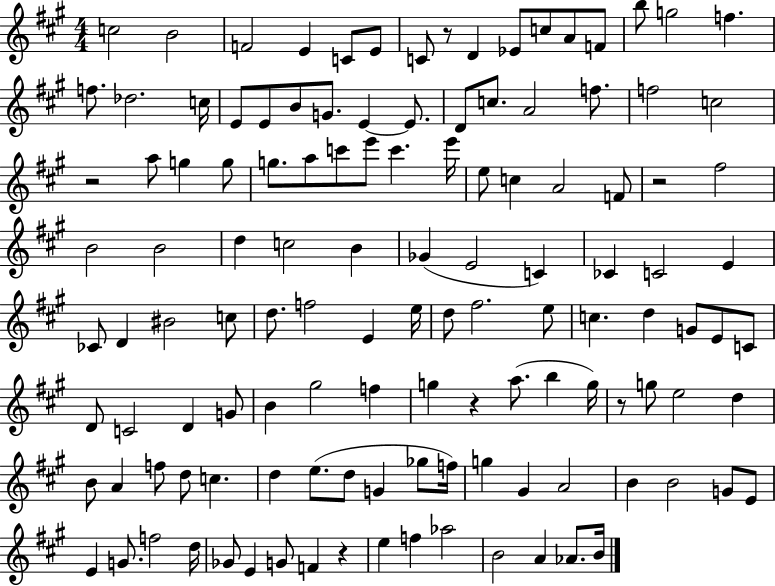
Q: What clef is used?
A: treble